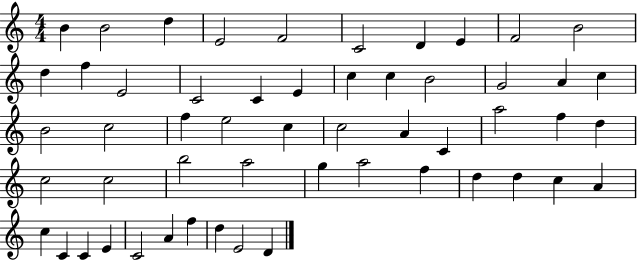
X:1
T:
M:4/4
L:1/8
K:C
B2 B4 d2 | E4 F4 | C4 D2 E2 | F4 B4 |
d2 f2 E4 | C4 C2 E2 | c2 c2 B4 | G4 A2 c2 |
B4 c4 | f2 e4 c2 | c4 A2 C2 | a4 f2 d2 |
c4 c4 | b4 a4 | g2 a4 f2 | d2 d2 c2 A2 |
c2 C2 C2 E2 | C4 A2 f2 | d2 E4 D2 |]